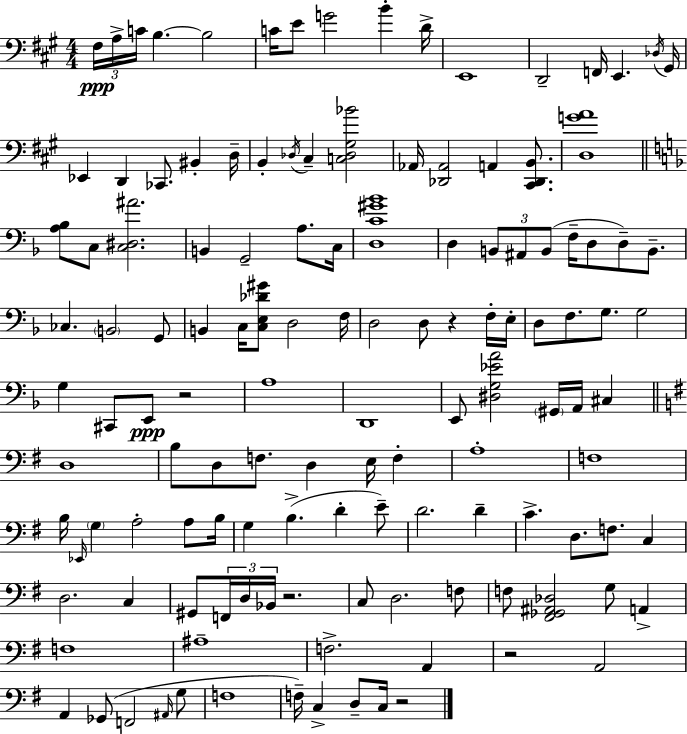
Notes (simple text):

3(F#3/s A3/s C4/s) B3/q. B3/h C4/s E4/e G4/h B4/q D4/s E2/w D2/h F2/s E2/q. {Db3/s} G#2/s Eb2/q D2/q Cb2/e. B#2/q D3/s B2/q {Db3/s} C#3/q [C3,Db3,G#3,Bb4]/h Ab2/s [Db2,Ab2]/h A2/q [C#2,Db2,B2]/e. [D3,G4,A4]/w [A3,Bb3]/e C3/e [C3,D#3,A#4]/h. B2/q G2/h A3/e. C3/s [D3,C4,G#4,Bb4]/w D3/q 3(B2/e A#2/e B2/e) F3/s D3/e D3/e B2/e. Cb3/q. B2/h G2/e B2/q C3/s [C3,E3,Db4,G#4]/e D3/h F3/s D3/h D3/e R/q F3/s E3/s D3/e F3/e. G3/e. G3/h G3/q C#2/e E2/e R/h A3/w D2/w E2/e [D#3,G3,Eb4,A4]/h G#2/s A2/s C#3/q D3/w B3/e D3/e F3/e. D3/q E3/s F3/q A3/w F3/w B3/s {Eb2/s} G3/q A3/h A3/e B3/s G3/q B3/q. D4/q E4/e D4/h. D4/q C4/q. D3/e. F3/e. C3/q D3/h. C3/q G#2/e 3(F2/s D3/s Bb2/s) R/h. C3/e D3/h. F3/e F3/e [F#2,Gb2,A#2,Db3]/h G3/e A2/q F3/w A#3/w F3/h. A2/q R/h A2/h A2/q Gb2/e F2/h {A#2/s} G3/e F3/w F3/s C3/q D3/e C3/s R/h